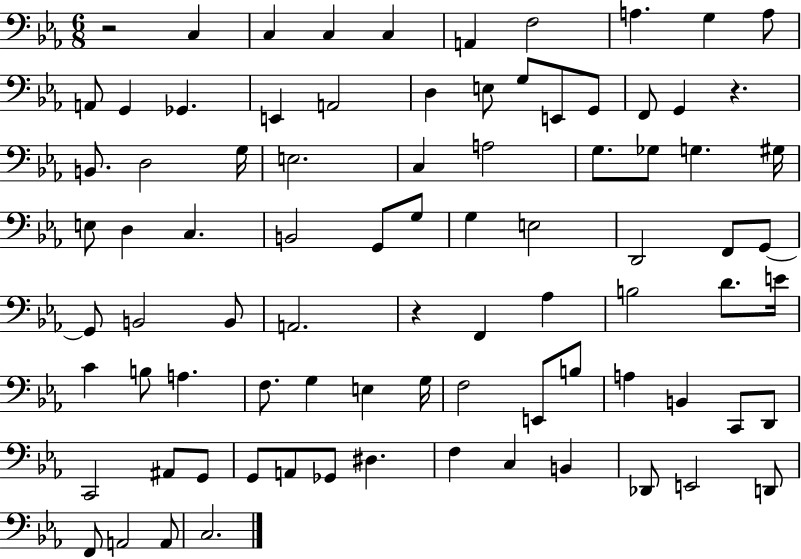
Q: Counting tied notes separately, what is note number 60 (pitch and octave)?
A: E2